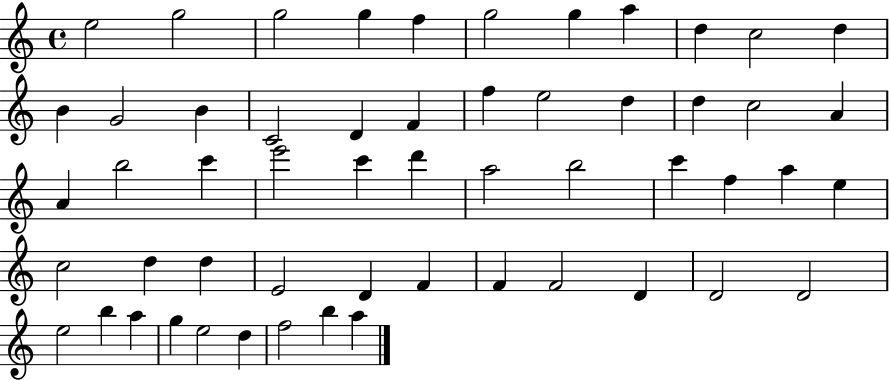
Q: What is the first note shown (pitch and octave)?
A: E5